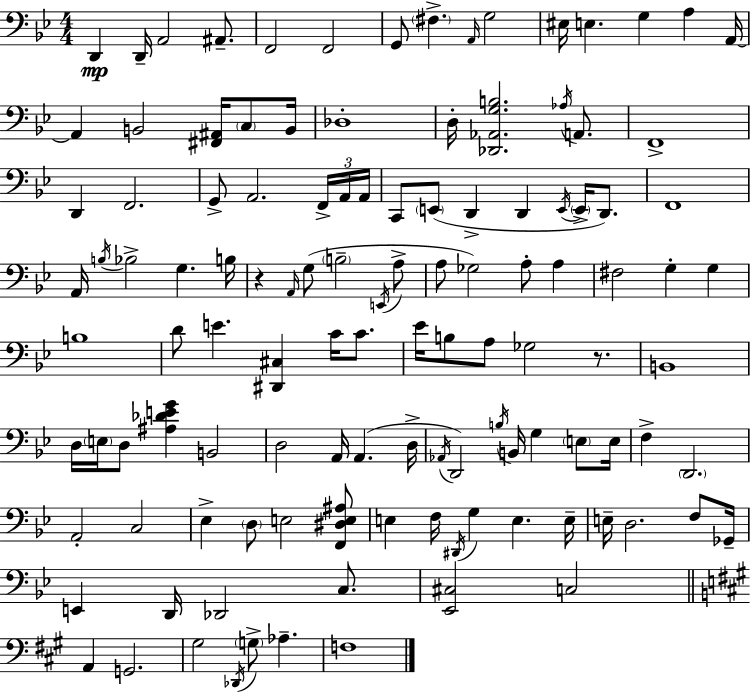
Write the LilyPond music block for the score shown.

{
  \clef bass
  \numericTimeSignature
  \time 4/4
  \key g \minor
  d,4\mp d,16-- a,2 ais,8.-- | f,2 f,2 | g,8 \parenthesize fis4.-> \grace { a,16 } g2 | eis16 e4. g4 a4 a,16~ | \break a,4 b,2 <fis, ais,>16 \parenthesize c8 b,16 | des1-. | d16-. <des, aes, g b>2. \acciaccatura { aes16 } a,8. | f,1-> | \break d,4 f,2. | g,8-> a,2. \tuplet 3/2 { f,16-> a,16 a,16 } | c,8 \parenthesize e,8( d,4-> d,4 \acciaccatura { e,16 } \parenthesize e,16-> d,8.) | f,1 | \break a,16 \acciaccatura { b16 } bes2-> g4. b16 | r4 \grace { a,16 } g8( \parenthesize b2-- \acciaccatura { e,16 } a8-> | a8 ges2) a8-. a4 | fis2 g4-. g4 | \break b1 | d'8 e'4. <dis, cis>4 c'16 c'8. | ees'16 b8 a8 ges2 r8. | b,1 | \break d16 \parenthesize e16 d8 <ais des' e' g'>4 b,2 | d2 a,16 a,4.( d16-> | \acciaccatura { aes,16 } d,2) \acciaccatura { b16 } b,16 g4 \parenthesize e8 e16 | f4-> \parenthesize d,2. | \break a,2-. c2 | ees4-> \parenthesize d8 e2 <f, dis e ais>8 | e4 f16 \acciaccatura { dis,16 } g4 e4. e16-- | e16-- d2. f8 ges,16-- | \break e,4 d,16 des,2 c8. | <ees, cis>2 c2 | \bar "||" \break \key a \major a,4 g,2. | gis2 \acciaccatura { des,16 } \parenthesize g8-> aes4.-- | f1 | \bar "|."
}